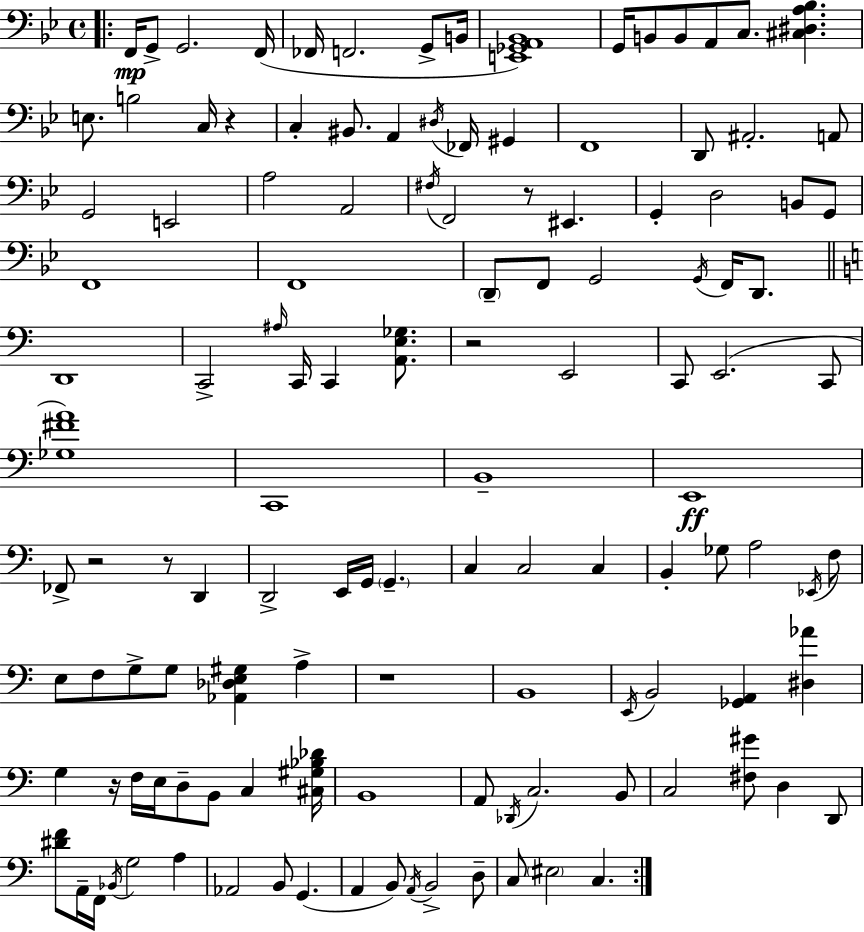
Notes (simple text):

F2/s G2/e G2/h. F2/s Fb2/s F2/h. G2/e B2/s [E2,Gb2,A2,Bb2]/w G2/s B2/e B2/e A2/e C3/e. [C#3,D#3,A3,Bb3]/q. E3/e. B3/h C3/s R/q C3/q B#2/e. A2/q {D#3/s} Fb2/s G#2/q F2/w D2/e A#2/h. A2/e G2/h E2/h A3/h A2/h {F#3/s} F2/h R/e E#2/q. G2/q D3/h B2/e G2/e F2/w F2/w D2/e F2/e G2/h {G2/s} F2/s D2/e. D2/w C2/h {A#3/s} C2/s C2/q [A2,E3,Gb3]/e. R/h E2/h C2/e E2/h. C2/e [Gb3,F#4,A4]/w C2/w B2/w E2/w Fb2/e R/h R/e D2/q D2/h E2/s G2/s G2/q. C3/q C3/h C3/q B2/q Gb3/e A3/h {Eb2/s} F3/e E3/e F3/e G3/e G3/e [Ab2,Db3,E3,G#3]/q A3/q R/w B2/w {E2/s} B2/h [Gb2,A2]/q [D#3,Ab4]/q G3/q R/s F3/s E3/s D3/e B2/e C3/q [C#3,G#3,Bb3,Db4]/s B2/w A2/e {Db2/s} C3/h. B2/e C3/h [F#3,G#4]/e D3/q D2/e [D#4,F4]/e A2/s F2/s {Bb2/s} G3/h A3/q Ab2/h B2/e G2/q. A2/q B2/e {A2/s} B2/h D3/e C3/e E#3/h C3/q.